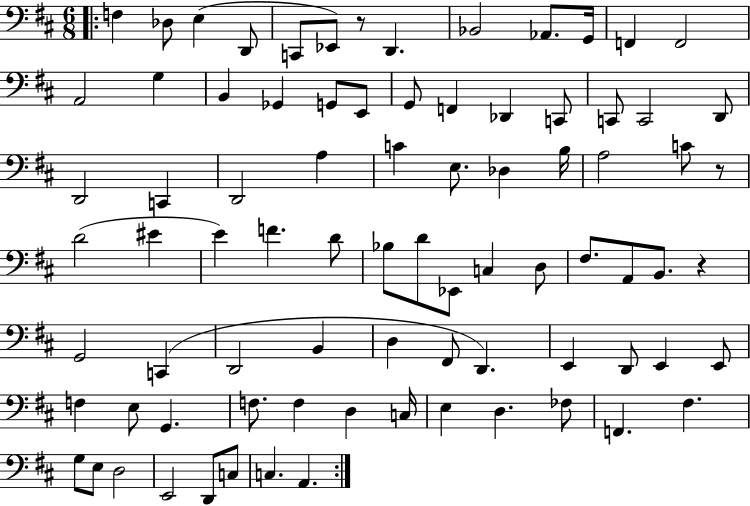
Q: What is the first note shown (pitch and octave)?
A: F3